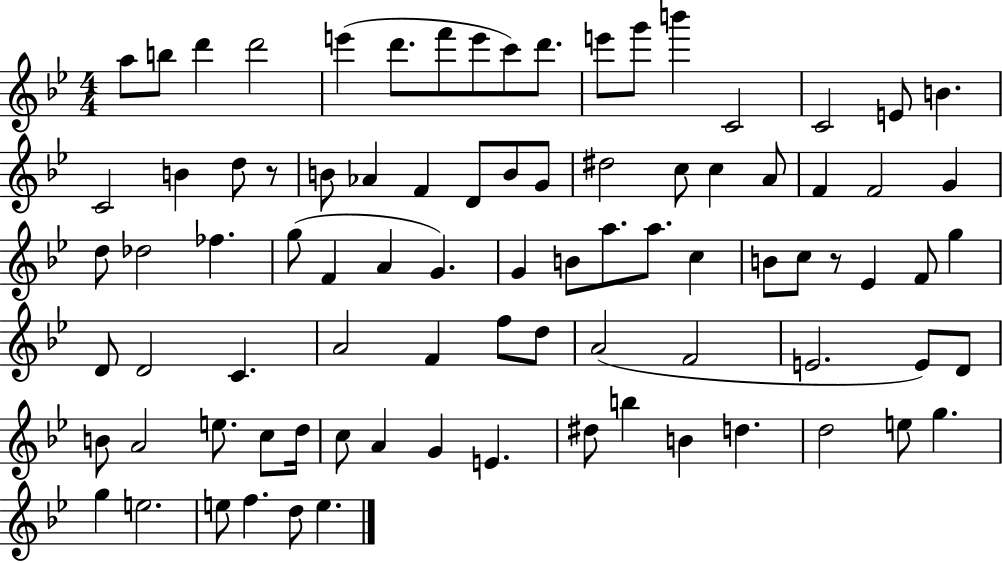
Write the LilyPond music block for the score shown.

{
  \clef treble
  \numericTimeSignature
  \time 4/4
  \key bes \major
  a''8 b''8 d'''4 d'''2 | e'''4( d'''8. f'''8 e'''8 c'''8) d'''8. | e'''8 g'''8 b'''4 c'2 | c'2 e'8 b'4. | \break c'2 b'4 d''8 r8 | b'8 aes'4 f'4 d'8 b'8 g'8 | dis''2 c''8 c''4 a'8 | f'4 f'2 g'4 | \break d''8 des''2 fes''4. | g''8( f'4 a'4 g'4.) | g'4 b'8 a''8. a''8. c''4 | b'8 c''8 r8 ees'4 f'8 g''4 | \break d'8 d'2 c'4. | a'2 f'4 f''8 d''8 | a'2( f'2 | e'2. e'8) d'8 | \break b'8 a'2 e''8. c''8 d''16 | c''8 a'4 g'4 e'4. | dis''8 b''4 b'4 d''4. | d''2 e''8 g''4. | \break g''4 e''2. | e''8 f''4. d''8 e''4. | \bar "|."
}